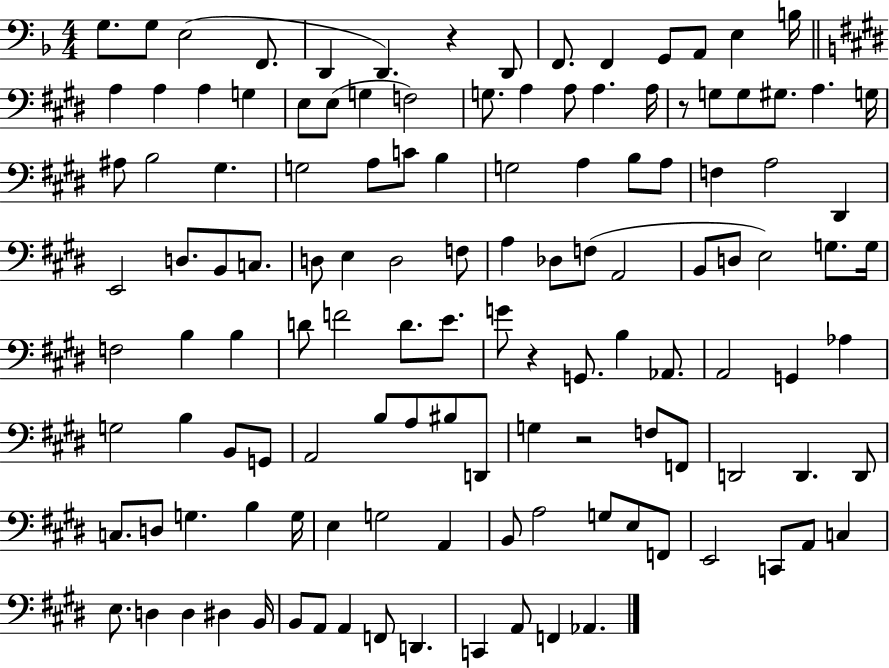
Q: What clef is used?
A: bass